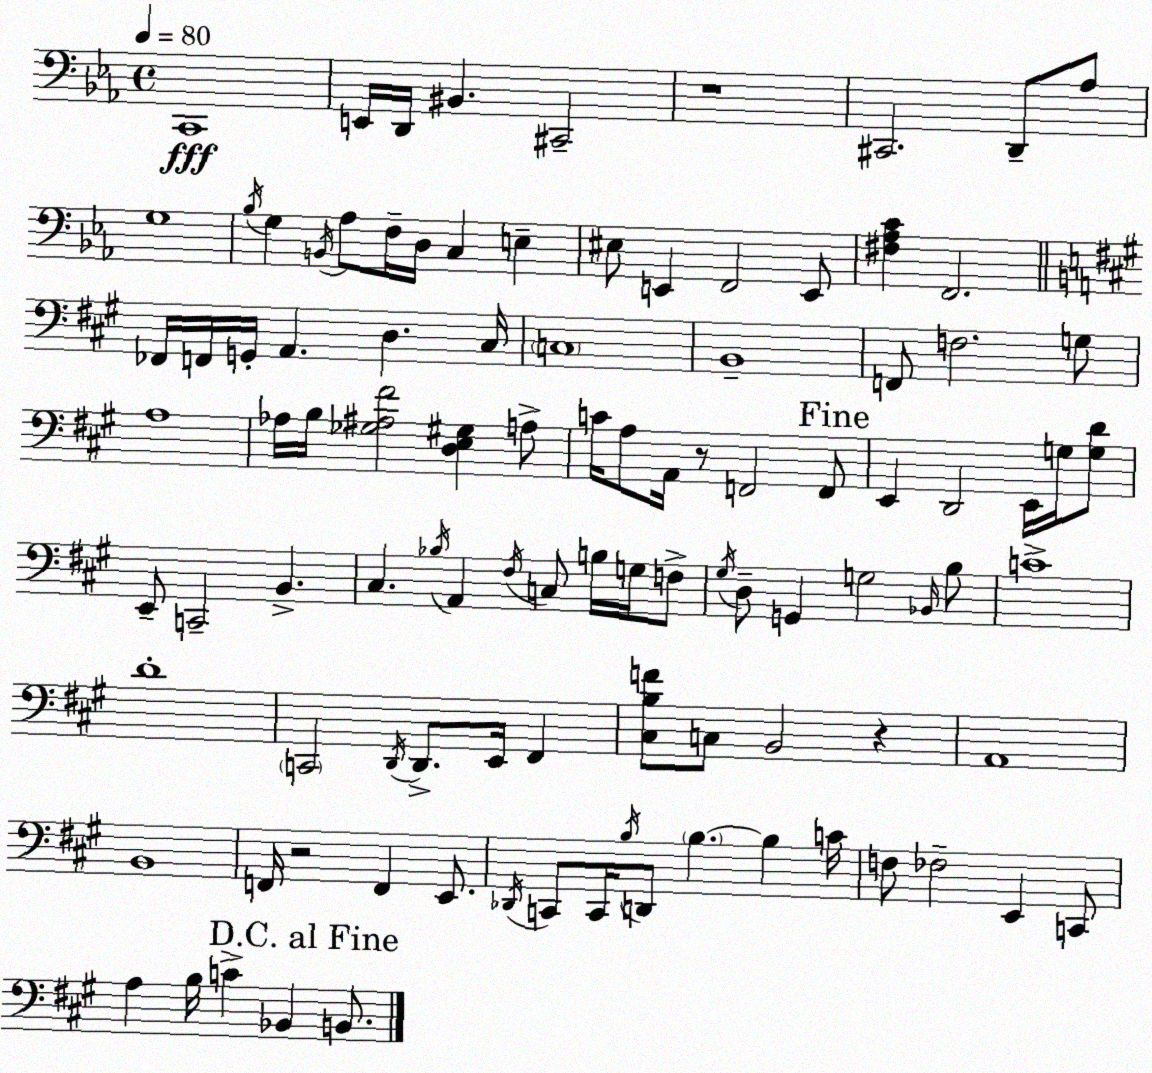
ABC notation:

X:1
T:
M:C
L:1/8
Q:1/4=80
K:Eb clef=bass
!fff!C,,8 | =E,,/2 D,,/2 ^B,,3 !tenuto!^C,,4 | z8 | ^C,,6 !tenuto!D,, A, |
G,8 | {/B,/2} G,2 {/=B,,/2} A, !tenuto!F,/2 D,/2 C,2 !tenuto!=E,2 | ^E, =E,,2 F,,4 =E,, | [^F,A,C]2 =F,,6 ||
K:A clef=bass
_F,,/2 =F,,/2 .=G,,/2 A,,3 D,3 C,/2 | =C,8 | !tenuto!B,,8 | =F,, =F,6 =G, |
A,8 | _A,/2 B,/2 [_G,^A,F]4 [D,E,^G,]2 !accent!=A, | =C/2 A, A,,/2 z =F,,4 =F,, "^Fine"| E,,2 D,,4 E,,/2 =G,/2 [=G,D] |
!tenuto!E,, !tenuto!=C,,4 !accent!B,,3 | C,3 {/_B,/2} A,,2 {/F,/2} =C, =B,/2 =G,/2 !accent!=F, | {/G,/2} !tenuto!D, =G,,2 =G,4 {_B,,/2} =B, | !accent!=C8 |
.D8 | =C,,4 {/D,,/2} !accent!D,,3/2 E,,/2 F,,2 | [C,B,=F] =C, B,,4 z2 | A,,8 |
B,,8 | =F,,/2 z4 =F,,2 E,,3/2 | {/_D,,/2} =C,, =C,,/2 {/B,/2} =D,, B,3- B,2 =C/2 | =F, !tenuto!_F,4 E,,2 =C,, |
A,2 B,/2 !accent!=C2 _B,,2 =B,,3/2 "^D.C. al Fine"|]